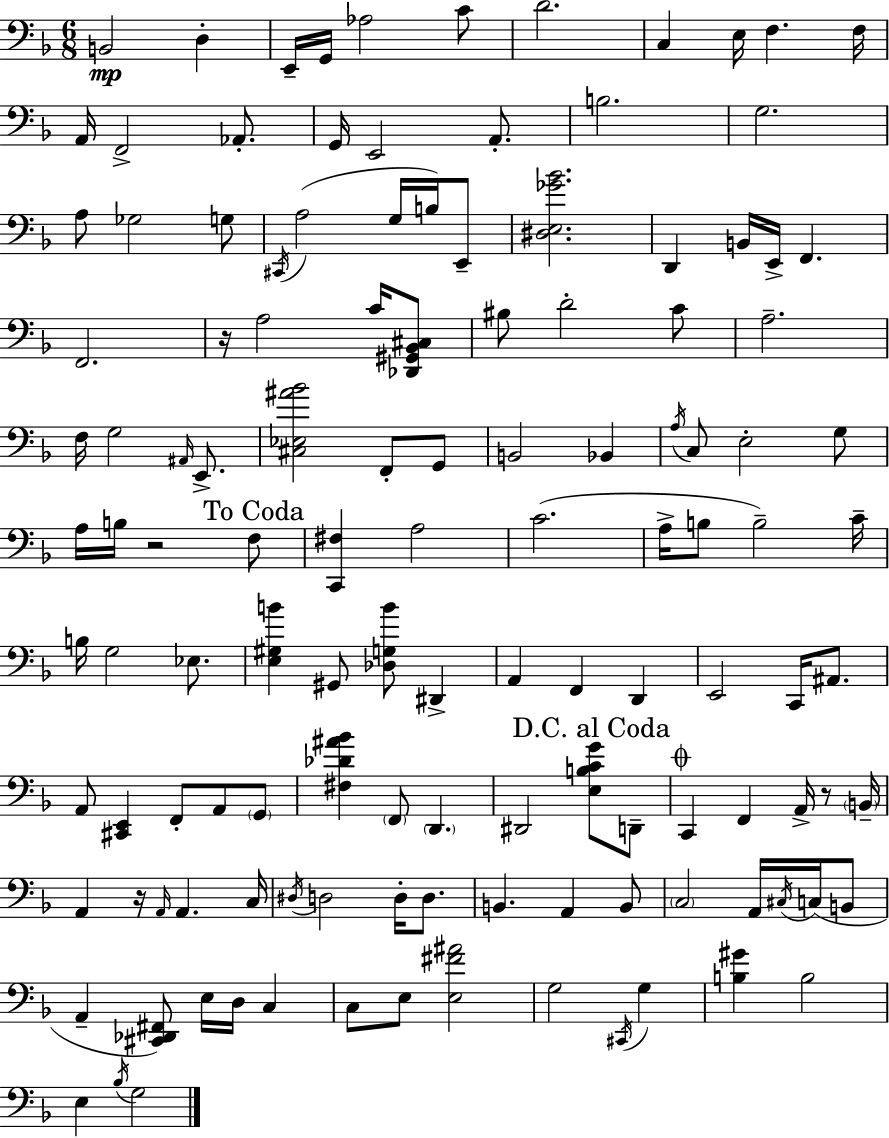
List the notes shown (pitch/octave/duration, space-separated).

B2/h D3/q E2/s G2/s Ab3/h C4/e D4/h. C3/q E3/s F3/q. F3/s A2/s F2/h Ab2/e. G2/s E2/h A2/e. B3/h. G3/h. A3/e Gb3/h G3/e {C#2/s} A3/h G3/s B3/s E2/e [D#3,E3,Gb4,Bb4]/h. D2/q B2/s E2/s F2/q. F2/h. R/s A3/h C4/s [Db2,G#2,Bb2,C#3]/e B#3/e D4/h C4/e A3/h. F3/s G3/h {A#2/s} E2/e. [C#3,Eb3,A#4,Bb4]/h F2/e G2/e B2/h Bb2/q {A3/s} C3/e E3/h G3/e A3/s B3/s R/h F3/e [C2,F#3]/q A3/h C4/h. A3/s B3/e B3/h C4/s B3/s G3/h Eb3/e. [E3,G#3,B4]/q G#2/e [Db3,G3,B4]/e D#2/q A2/q F2/q D2/q E2/h C2/s A#2/e. A2/e [C#2,E2]/q F2/e A2/e G2/e [F#3,Db4,A#4,Bb4]/q F2/e D2/q. D#2/h [E3,B3,C4,G4]/e D2/e C2/q F2/q A2/s R/e B2/s A2/q R/s {A2/s} A2/q. C3/s {D#3/s} D3/h D3/s D3/e. B2/q. A2/q B2/e C3/h A2/s {C#3/s} C3/s B2/e A2/q [C#2,Db2,F#2]/e E3/s D3/s C3/q C3/e E3/e [E3,F#4,A#4]/h G3/h {C#2/s} G3/q [B3,G#4]/q B3/h E3/q {Bb3/s} G3/h